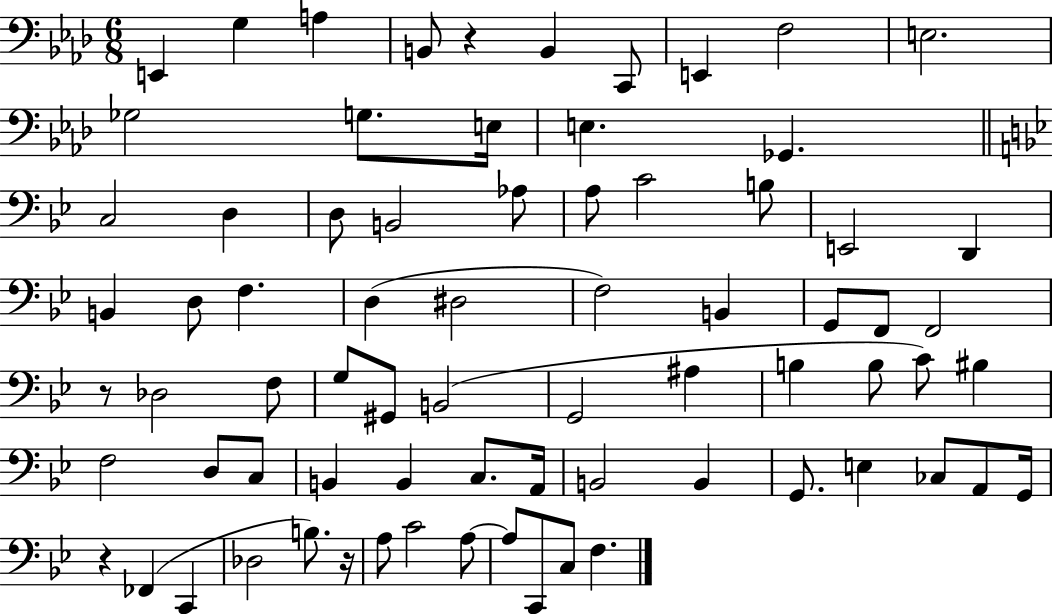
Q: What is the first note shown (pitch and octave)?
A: E2